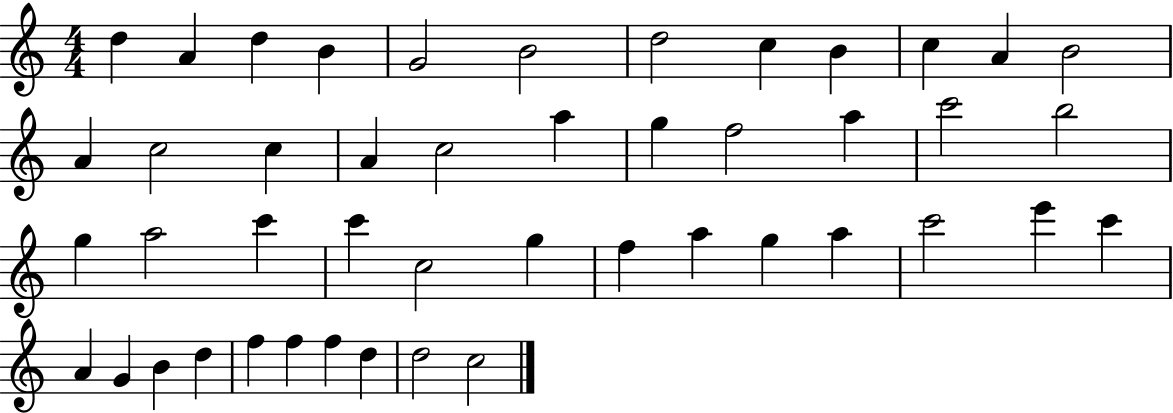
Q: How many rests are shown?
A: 0